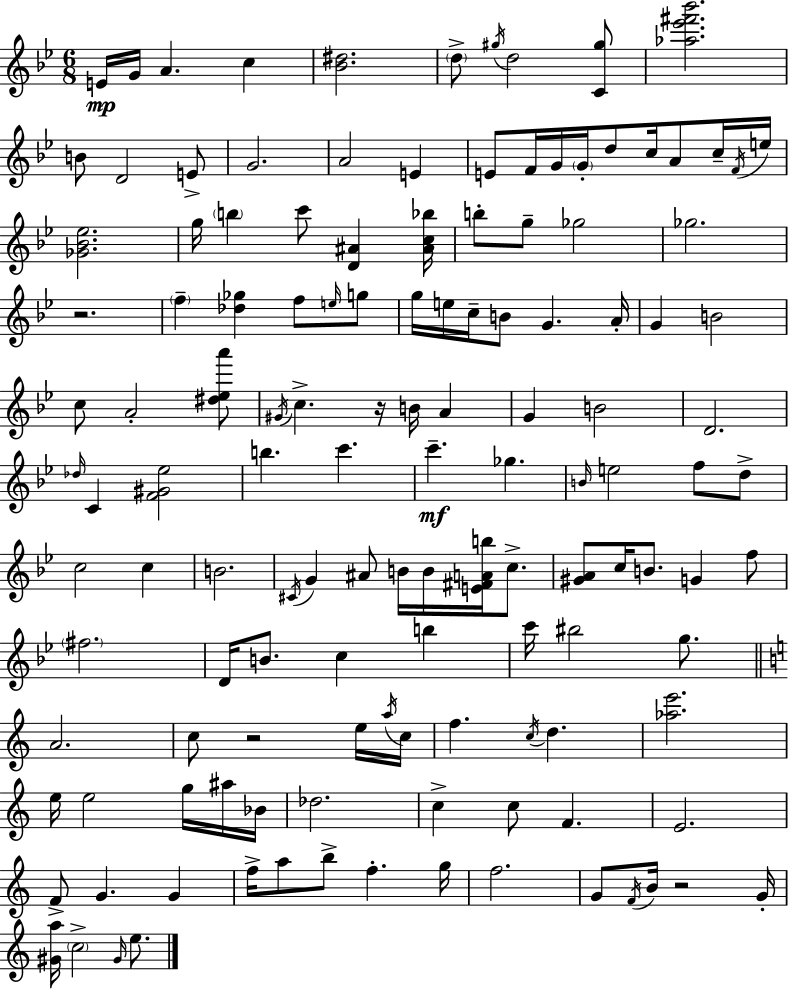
{
  \clef treble
  \numericTimeSignature
  \time 6/8
  \key bes \major
  e'16\mp g'16 a'4. c''4 | <bes' dis''>2. | \parenthesize d''8-> \acciaccatura { gis''16 } d''2 <c' gis''>8 | <aes'' ees''' fis''' bes'''>2. | \break b'8 d'2 e'8-> | g'2. | a'2 e'4 | e'8 f'16 g'16 \parenthesize g'16-. d''8 c''16 a'8 c''16-- \acciaccatura { f'16 } e''16 | \break <ges' bes' ees''>2. | g''16 \parenthesize b''4 c'''8 <d' ais'>4 <ais' c'' bes''>16 | b''8-. g''8-- ges''2 | ges''2. | \break r2. | \parenthesize f''4-- <des'' ges''>4 f''8 \grace { e''16 } g''8 | g''16 e''16 c''16-- b'8 g'4. a'16-. | g'4 b'2 | \break c''8 a'2-. <dis'' ees'' a'''>8 | \acciaccatura { gis'16 } c''4.-> r16 b'16 a'4 | g'4 b'2 | d'2. | \break \grace { des''16 } c'4 <f' gis' ees''>2 | b''4. c'''4. | c'''4.--\mf ges''4. | \grace { b'16 } e''2 f''8 d''8-> | \break c''2 c''4 | b'2. | \acciaccatura { cis'16 } g'4 ais'8 b'16 b'16 <e' fis' a' b''>16 c''8.-> | <gis' a'>8 c''16 b'8. g'4 f''8 | \break \parenthesize fis''2. | d'16 b'8. c''4 b''4 | c'''16 bis''2 g''8. | \bar "||" \break \key a \minor a'2. | c''8 r2 e''16 \acciaccatura { a''16 } c''16 | f''4. \acciaccatura { c''16 } d''4. | <aes'' e'''>2. | \break e''16 e''2 g''16 ais''16 bes'16 | des''2. | c''4-> c''8 f'4. | e'2. | \break f'8-> g'4. g'4 | f''16-> a''8 b''8-> f''4.-. g''16 | f''2. | g'8 \acciaccatura { f'16 } b'16 r2 g'16-. | \break <gis' a''>16 \parenthesize c''2-> \grace { gis'16 } e''8. | \bar "|."
}